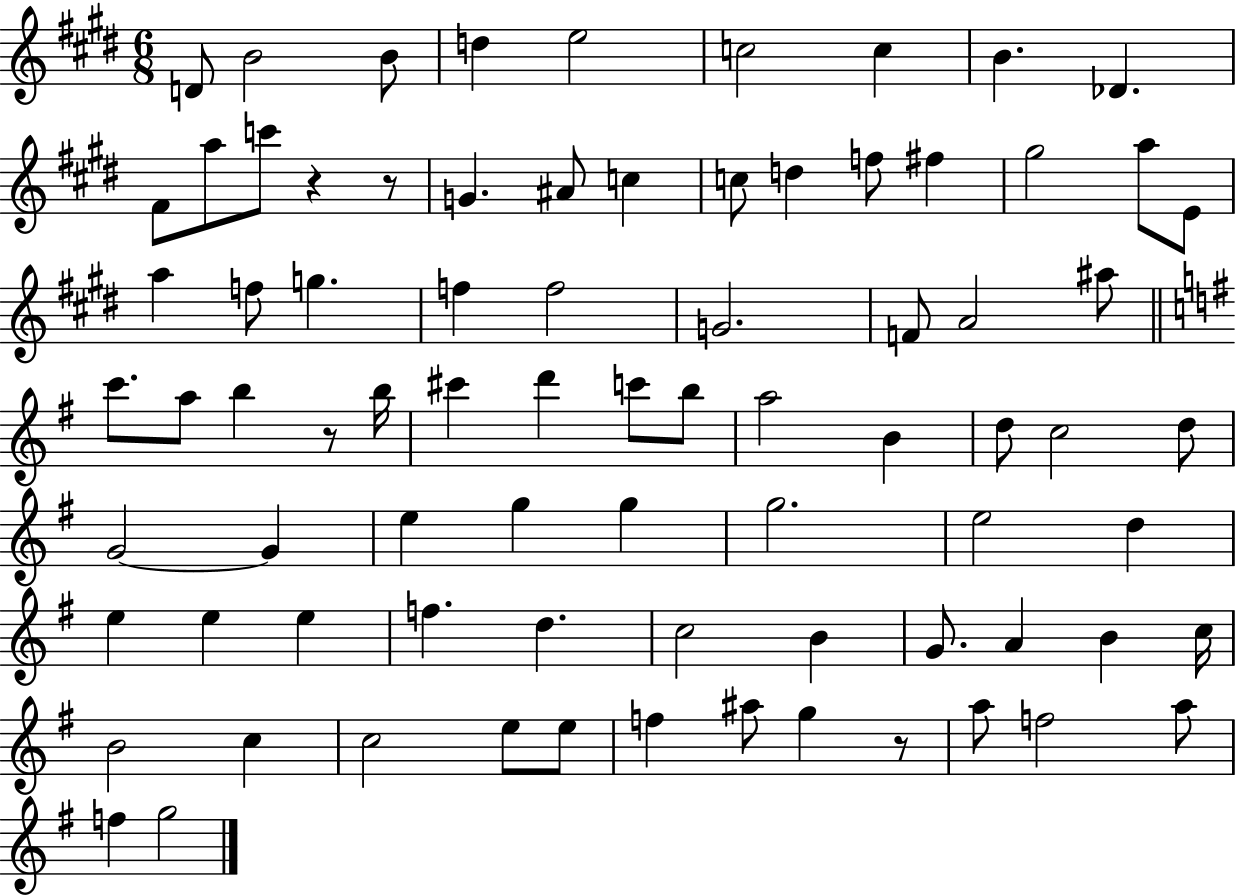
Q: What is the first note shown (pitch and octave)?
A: D4